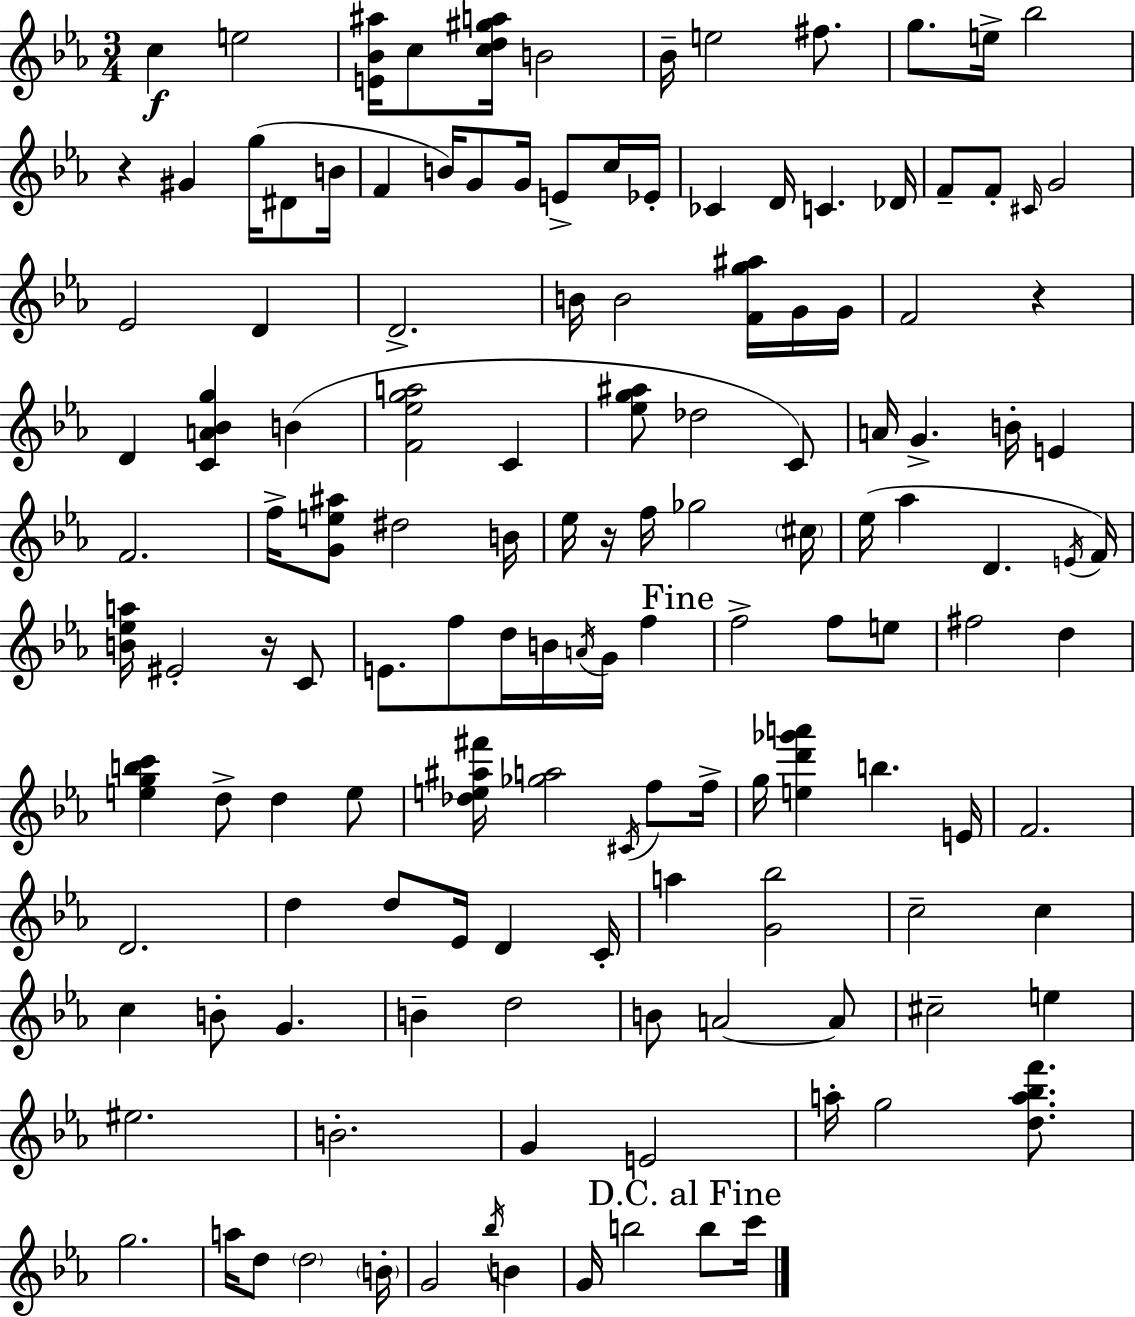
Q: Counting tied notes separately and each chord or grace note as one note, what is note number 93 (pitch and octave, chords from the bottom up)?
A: B5